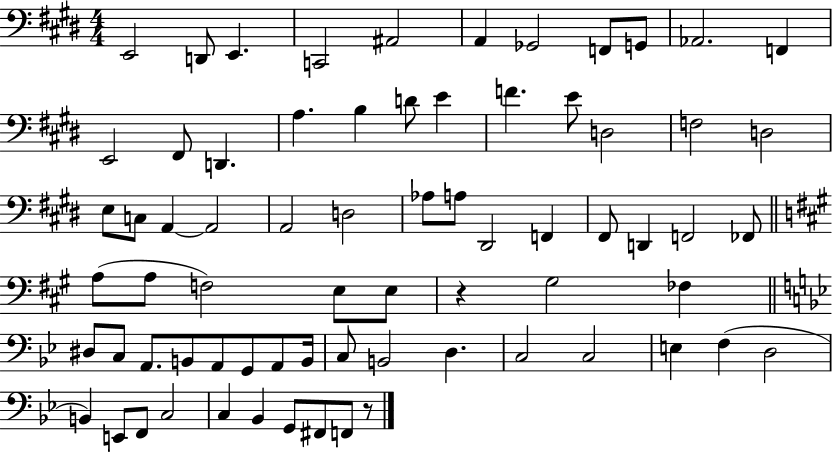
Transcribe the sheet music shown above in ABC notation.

X:1
T:
M:4/4
L:1/8
K:E clef=bass
E,,4 =D,, E,,3 | =C,,4 ^A,,4 | A,,2 _G,,4 =F,, =G,, | _A,,6 =F,,2 |
E,,4 F,, =D,,3 | A,3 B,2 =D E2 | =F3 E =D,4 | =F,4 =D,4 |
E, =C, A,,2- A,,4 | A,,4 =D,4 | _A, =A, D,,4 =F,,2 | F,, =D,,2 =F,,4 _F,, ||
K:A clef=bass
(A, A, =F,4) E, E, | z2 G,4 _F,2 ||
K:Bb clef=bass
^D, C, A,,3/2 =B,, A,, G,, A,, =B,,/2 | C, =B,,4 D,3 | C,4 C,4 | =E,2 (F,2 D,4 |
=B,,2) =E,, F,, C,4 | C,2 B,,2 G,, ^F,, =F,, z |]